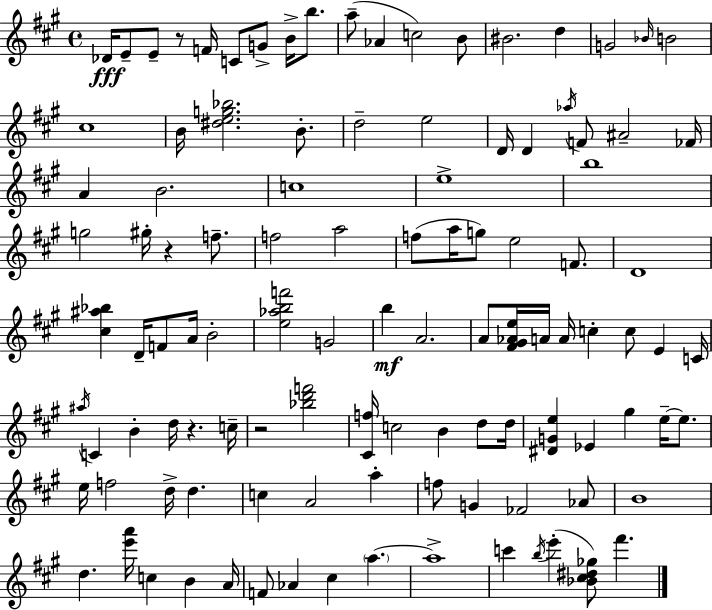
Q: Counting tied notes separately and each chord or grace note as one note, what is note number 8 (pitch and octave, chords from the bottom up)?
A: B5